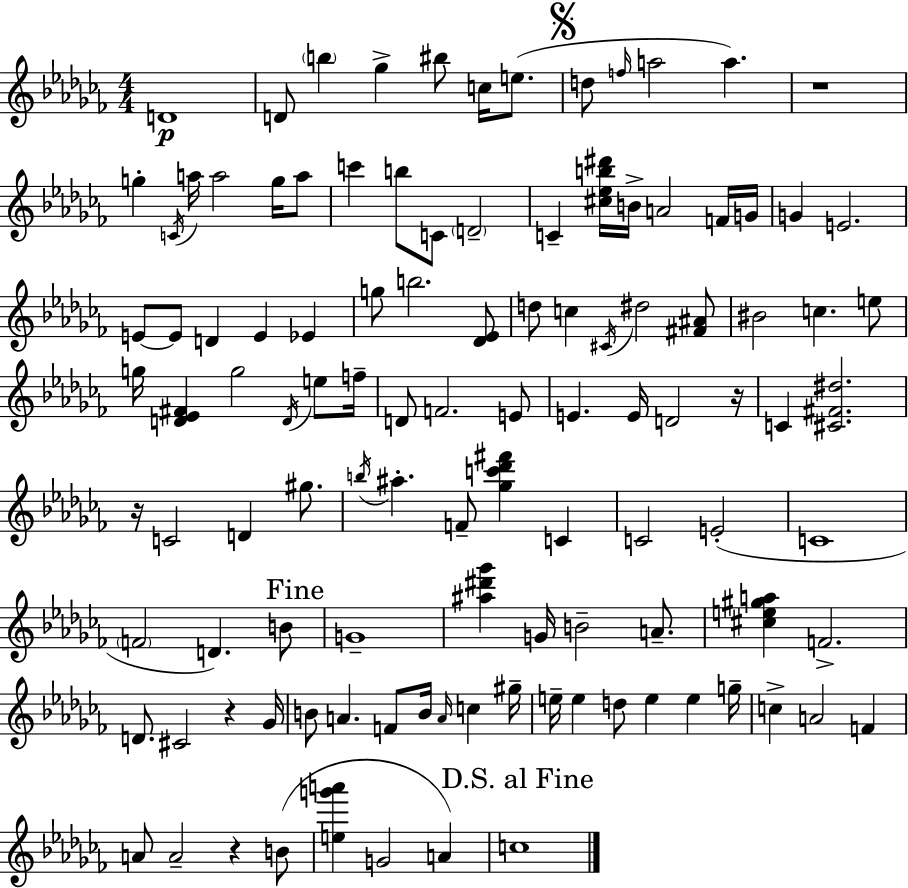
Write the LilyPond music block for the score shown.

{
  \clef treble
  \numericTimeSignature
  \time 4/4
  \key aes \minor
  d'1\p | d'8 \parenthesize b''4 ges''4-> bis''8 c''16 e''8.( | \mark \markup { \musicglyph "scripts.segno" } d''8 \grace { f''16 } a''2 a''4.) | r1 | \break g''4-. \acciaccatura { c'16 } a''16 a''2 g''16 a''8 | c'''4 b''8 c'8 \parenthesize d'2-- | c'4-- <cis'' ees'' b'' dis'''>16 b'16-> a'2 f'16 g'16 | g'4 e'2. | \break e'8~ e'8 d'4 e'4 ees'4 | g''8 b''2. <des' ees'>8 | d''8 c''4 \acciaccatura { cis'16 } dis''2 <fis' ais'>8 | bis'2 c''4. e''8 | \break g''16 <d' ees' fis'>4 g''2 \acciaccatura { d'16 } e''8 f''16-- | d'8 f'2. e'8 | e'4. e'16 d'2 r16 | c'4 <cis' fis' dis''>2. | \break r16 c'2 d'4 gis''8. | \acciaccatura { b''16 } ais''4.-. f'8-- <ges'' c''' des''' fis'''>4 c'4 | c'2 e'2-.( | c'1 | \break \parenthesize f'2 d'4.) b'8 | \once \override Score.RehearsalMark.break-visibility = #begin-of-line-invisible \once \override Score.RehearsalMark.self-alignment-X = #RIGHT \mark "Fine" g'1-- | <ais'' dis''' ges'''>4 g'16 b'2-- a'8.-- | <cis'' e'' gis'' a''>4 f'2.-> | \break d'8. cis'2 r4 ges'16 | b'8 a'4. f'8 b'16 \grace { a'16 } c''4 gis''16-- | e''16-- e''4 d''8 e''4 e''4 g''16-- | c''4-> a'2 f'4 | \break a'8 a'2-- r4 b'8( | <e'' g''' a'''>4 g'2 a'4) | c''1 | \once \override Score.RehearsalMark.break-visibility = #begin-of-line-invisible \once \override Score.RehearsalMark.self-alignment-X = #RIGHT \mark "D.S. al Fine" \bar "|."
}